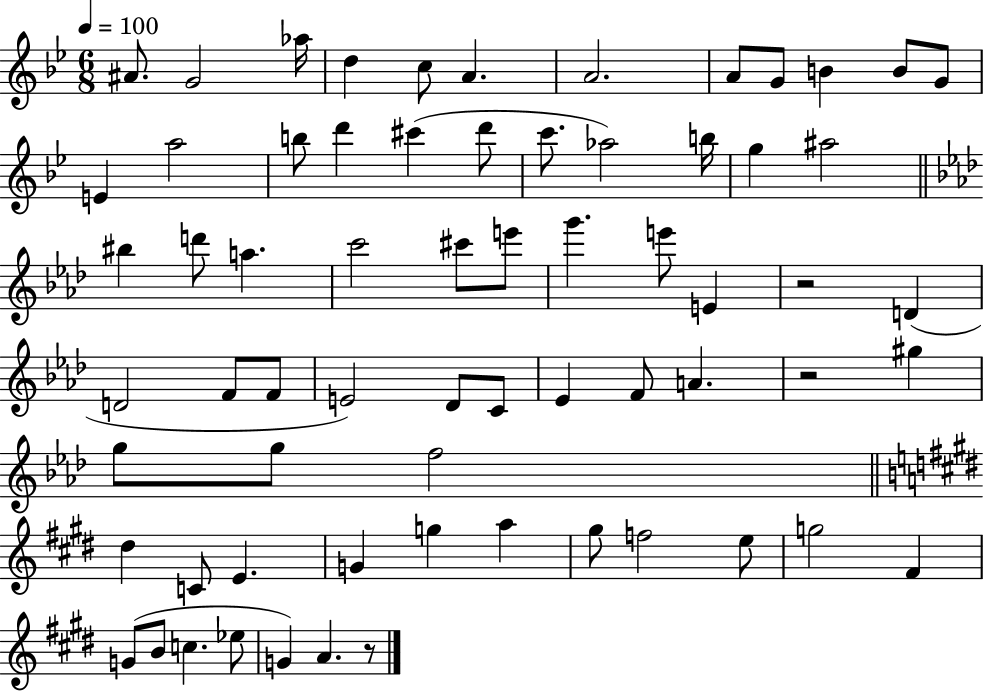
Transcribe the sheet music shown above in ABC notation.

X:1
T:
M:6/8
L:1/8
Q:1/4=100
K:Bb
^A3/2 G4 _a/2 | d2 c A3 | A6 | A G =B2 =B G |
=E2 a4 | =b d'2 (^c'2 d' | c'3/2 _a4) =b/2 | g2 ^a4 ||
K:Ab
^b2 =d' =a3 | c'4 ^c' =e' | g'3 =e' =E2 | z4 (=D2 |
=D4 F F | =E4) D C | E2 F =A3 | z4 ^g2 |
g g f4 ||
K:E
d2 =C E3 | =G2 =g2 a2 | g =f4 e | =g4 F2 |
(=G B =c3 _e | =G2) A3 z |]